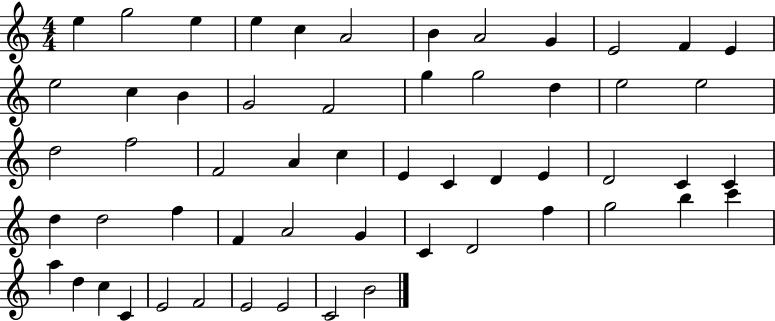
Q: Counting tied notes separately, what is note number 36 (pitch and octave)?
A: D5